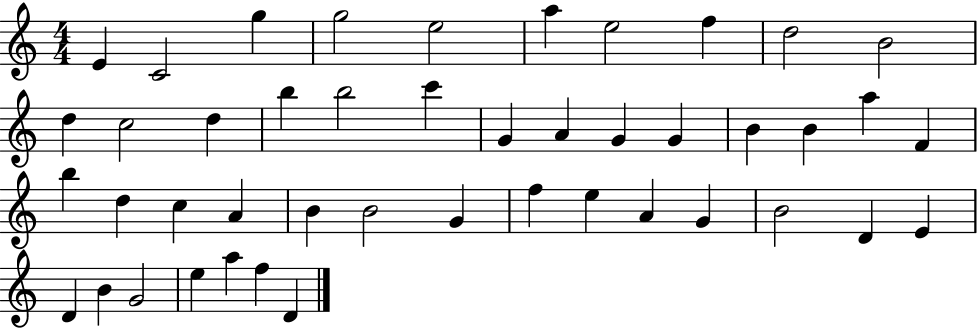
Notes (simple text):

E4/q C4/h G5/q G5/h E5/h A5/q E5/h F5/q D5/h B4/h D5/q C5/h D5/q B5/q B5/h C6/q G4/q A4/q G4/q G4/q B4/q B4/q A5/q F4/q B5/q D5/q C5/q A4/q B4/q B4/h G4/q F5/q E5/q A4/q G4/q B4/h D4/q E4/q D4/q B4/q G4/h E5/q A5/q F5/q D4/q